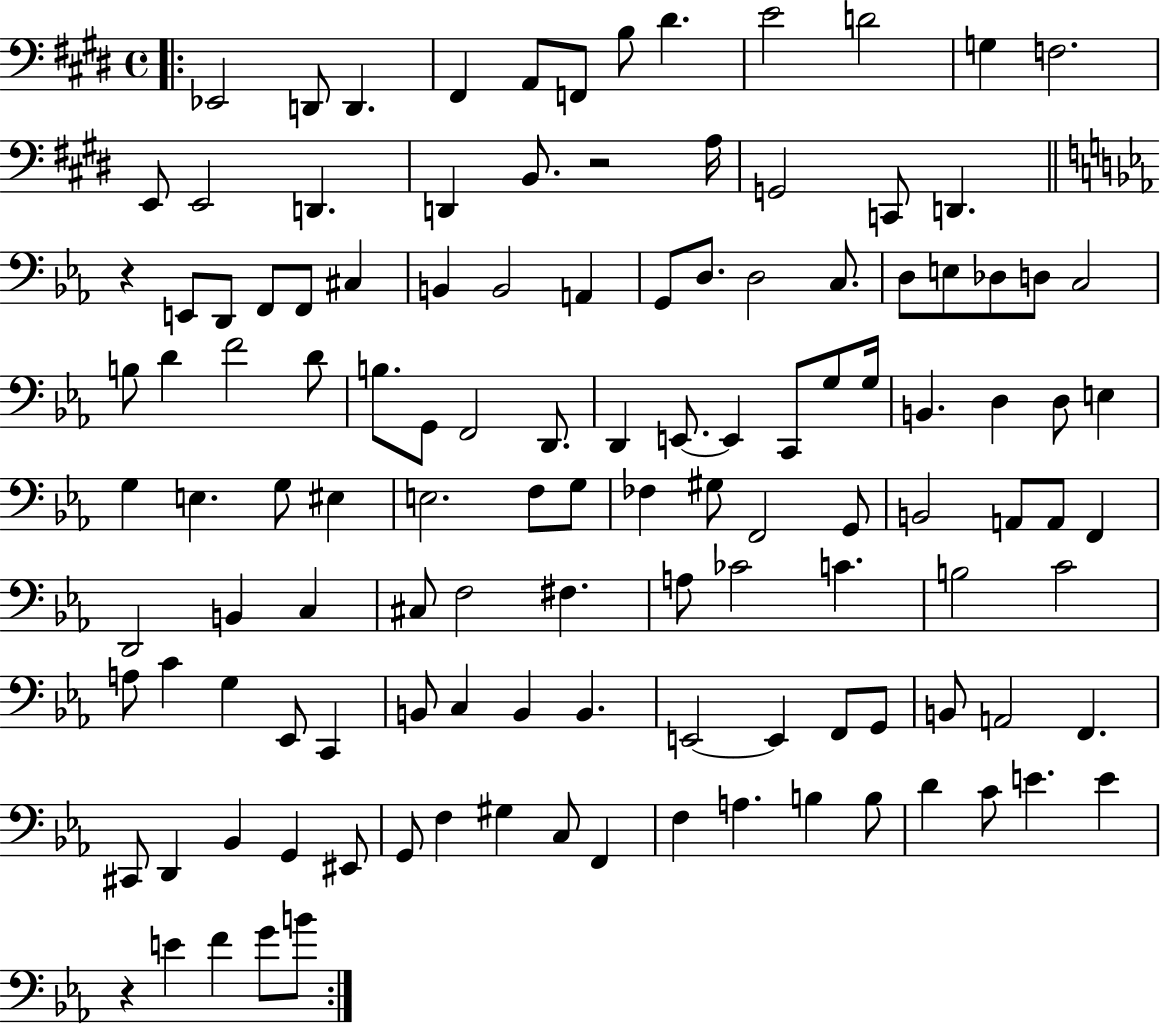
{
  \clef bass
  \time 4/4
  \defaultTimeSignature
  \key e \major
  \repeat volta 2 { \bar ".|:" ees,2 d,8 d,4. | fis,4 a,8 f,8 b8 dis'4. | e'2 d'2 | g4 f2. | \break e,8 e,2 d,4. | d,4 b,8. r2 a16 | g,2 c,8 d,4. | \bar "||" \break \key c \minor r4 e,8 d,8 f,8 f,8 cis4 | b,4 b,2 a,4 | g,8 d8. d2 c8. | d8 e8 des8 d8 c2 | \break b8 d'4 f'2 d'8 | b8. g,8 f,2 d,8. | d,4 e,8.~ e,4 c,8 g8 g16 | b,4. d4 d8 e4 | \break g4 e4. g8 eis4 | e2. f8 g8 | fes4 gis8 f,2 g,8 | b,2 a,8 a,8 f,4 | \break d,2 b,4 c4 | cis8 f2 fis4. | a8 ces'2 c'4. | b2 c'2 | \break a8 c'4 g4 ees,8 c,4 | b,8 c4 b,4 b,4. | e,2~ e,4 f,8 g,8 | b,8 a,2 f,4. | \break cis,8 d,4 bes,4 g,4 eis,8 | g,8 f4 gis4 c8 f,4 | f4 a4. b4 b8 | d'4 c'8 e'4. e'4 | \break r4 e'4 f'4 g'8 b'8 | }
}